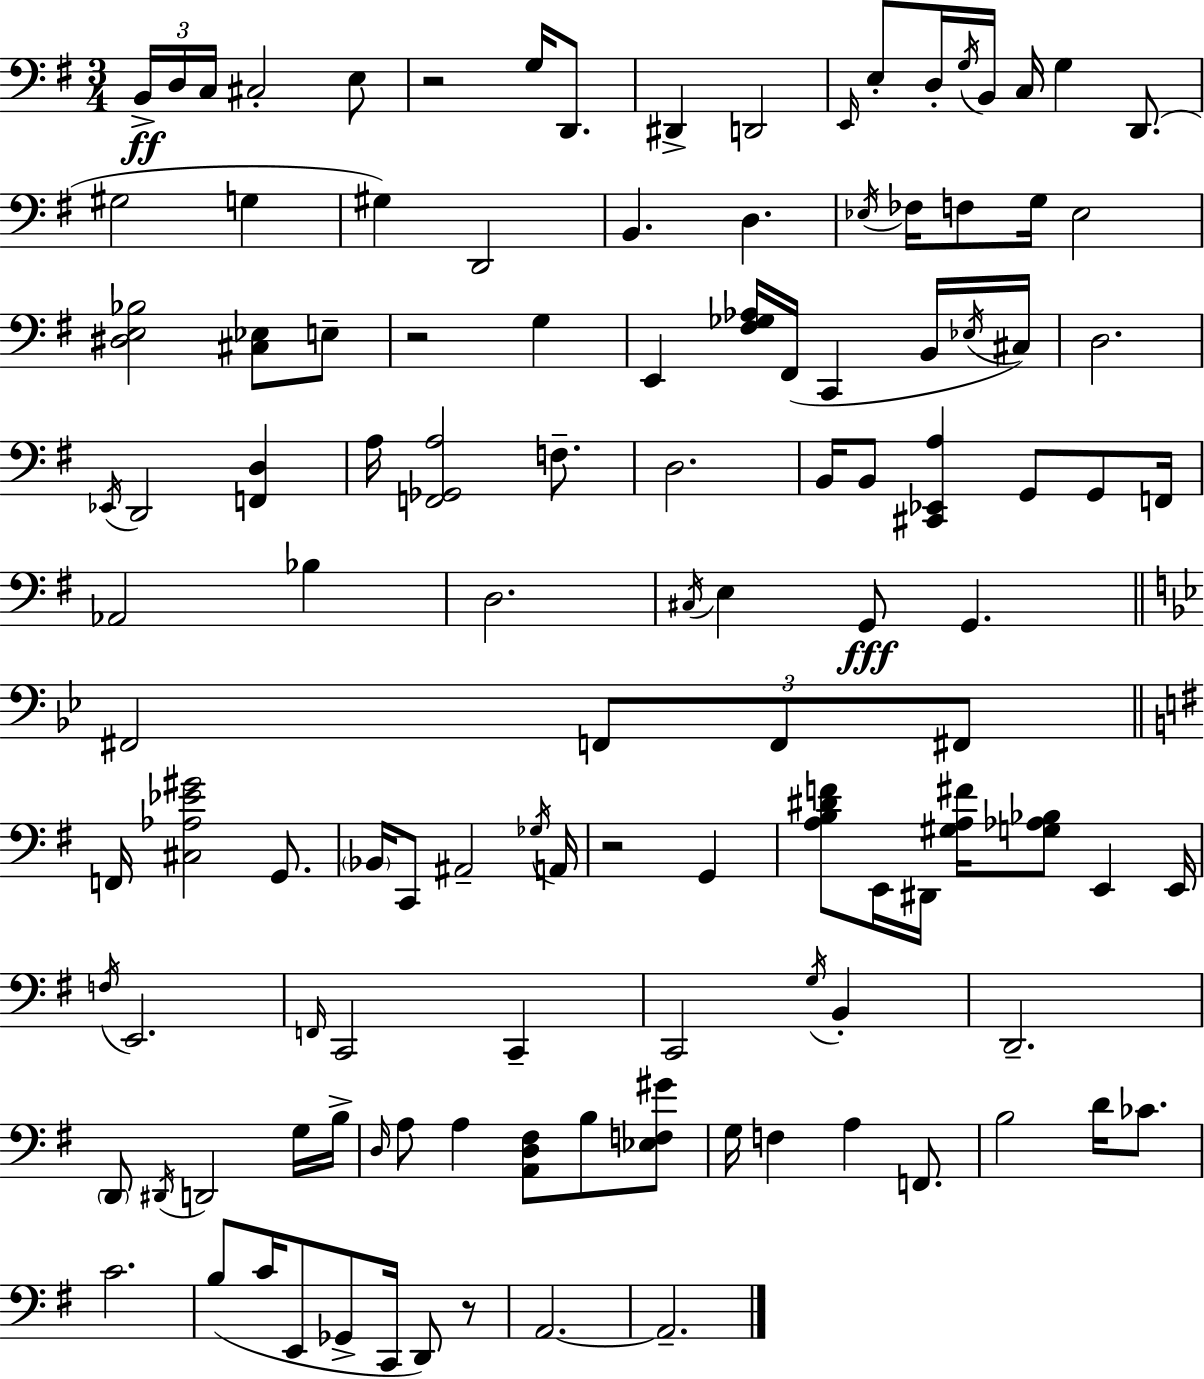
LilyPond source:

{
  \clef bass
  \numericTimeSignature
  \time 3/4
  \key e \minor
  \tuplet 3/2 { b,16->\ff d16 c16 } cis2-. e8 | r2 g16 d,8. | dis,4-> d,2 | \grace { e,16 } e8-. d16-. \acciaccatura { g16 } b,16 c16 g4 d,8.( | \break gis2 g4 | gis4) d,2 | b,4. d4. | \acciaccatura { ees16 } fes16 f8 g16 ees2 | \break <dis e bes>2 <cis ees>8 e8-- | r2 g4 | e,4 <fis ges aes>16 fis,16( c,4 b,16 \acciaccatura { ees16 } cis16) | d2. | \break \acciaccatura { ees,16 } d,2 <f, d>4 | a16 <f, ges, a>2 f8.-- | d2. | b,16 b,8 <cis, ees, a>4 g,8 g,8 f,16 | \break aes,2 bes4 | d2. | \acciaccatura { cis16 } e4 g,8\fff g,4. | \bar "||" \break \key bes \major fis,2 \tuplet 3/2 { f,8 f,8 fis,8 } | \bar "||" \break \key g \major f,16 <cis aes ees' gis'>2 g,8. | \parenthesize bes,16 c,8 ais,2-- \acciaccatura { ges16 } a,16 | r2 g,4 | <a b dis' f'>8 e,16 dis,16 <gis a fis'>16 <g aes bes>8 e,4 e,16 | \break \acciaccatura { f16 } e,2. | \grace { f,16 } c,2 c,4-- | c,2 \acciaccatura { g16 } b,4-. | d,2.-- | \break \parenthesize d,8 \acciaccatura { dis,16 } d,2 g16 b16-> | \grace { d16 } a8 a4 <a, d fis>8 b8 <ees f gis'>8 | g16 f4 a4 f,8. | b2 d'16 ces'8. | \break c'2. | b8( c'16 e,8 ges,8-> c,16 d,8) r8 | a,2.~ | a,2.-- | \break \bar "|."
}